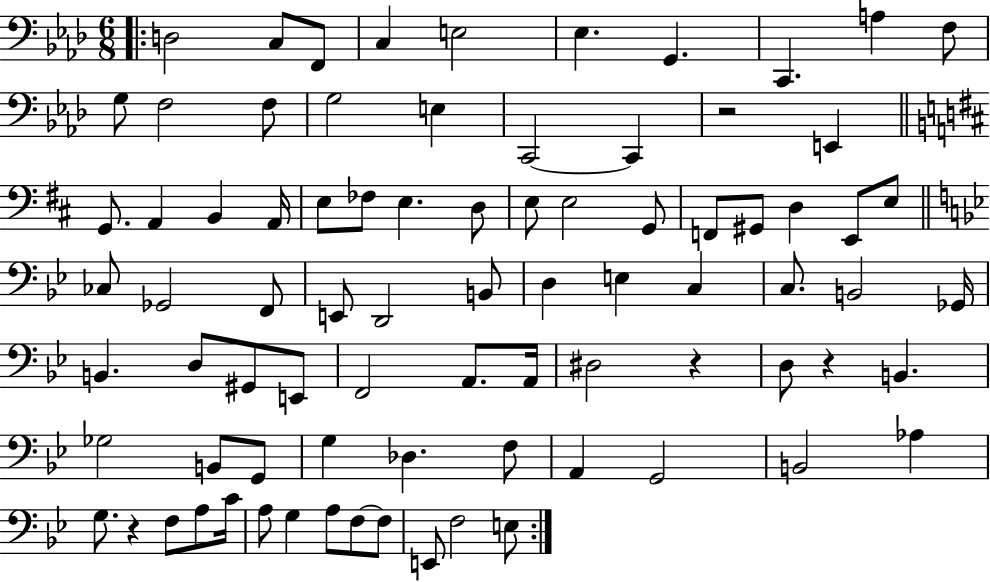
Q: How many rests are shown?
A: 4